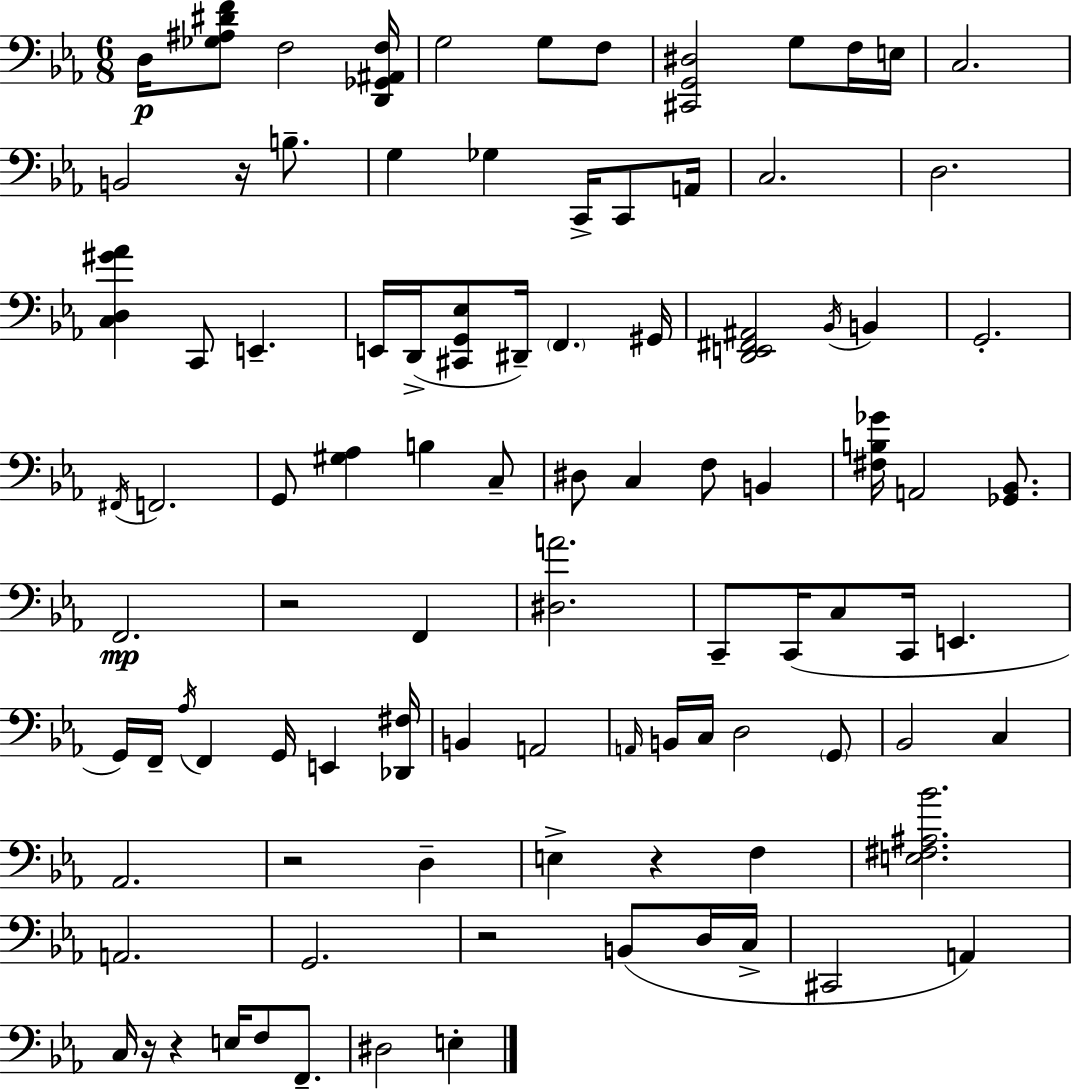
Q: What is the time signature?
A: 6/8